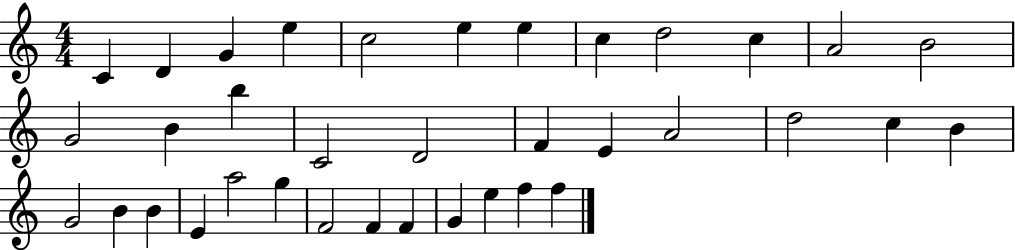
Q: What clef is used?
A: treble